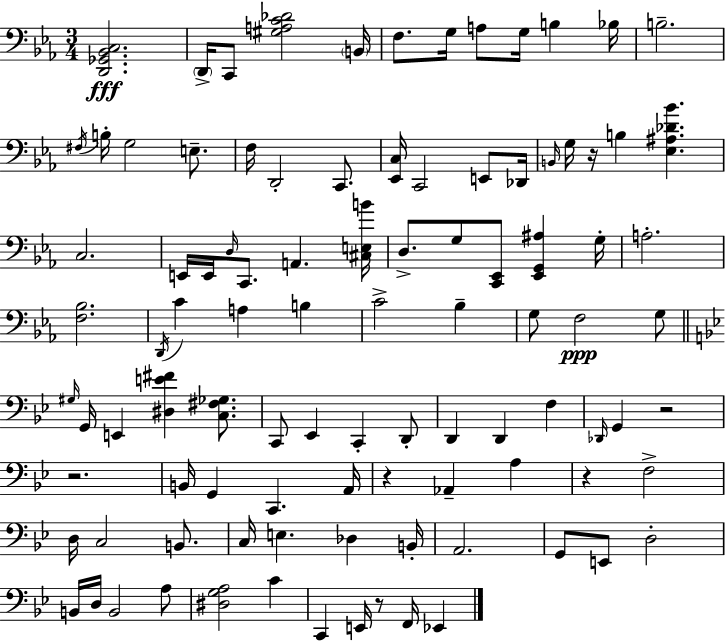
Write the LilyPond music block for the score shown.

{
  \clef bass
  \numericTimeSignature
  \time 3/4
  \key ees \major
  <d, ges, bes, c>2.\fff | \parenthesize d,16-> c,8 <gis a c' des'>2 \parenthesize b,16 | f8. g16 a8 g16 b4 bes16 | b2.-- | \break \acciaccatura { fis16 } b16-. g2 e8.-- | f16 d,2-. c,8. | <ees, c>16 c,2 e,8 des,16 | \grace { b,16 } g16 r16 b4 <ees ais des' bes'>4. | \break c2. | e,16 e,16 \grace { d16 } c,8. a,4. <cis e b'>16 | d8.-> g8 <c, ees,>8 <ees, g, ais>4 g16-. | a2.-. | \break <f bes>2. | \acciaccatura { d,16 } c'4 a4 b4 | c'2-> bes4-- | g8 f2\ppp g8 | \break \bar "||" \break \key g \minor \grace { gis16 } g,16 e,4 <dis e' fis'>4 <c fis ges>8. | c,8 ees,4 c,4-. d,8-. | d,4 d,4 f4 | \grace { des,16 } g,4 r2 | \break r2. | b,16 g,4 c,4. a,16 | r4 aes,4-- a4 | r4 f2-> | \break d16 c2 b,8. | c16 e4. des4 b,16-. | a,2. | g,8 e,8 d2-. | \break b,16 d16 b,2 a8 | <dis g a>2 c'4 | c,4 e,16 r8 f,16 ees,4 | \bar "|."
}